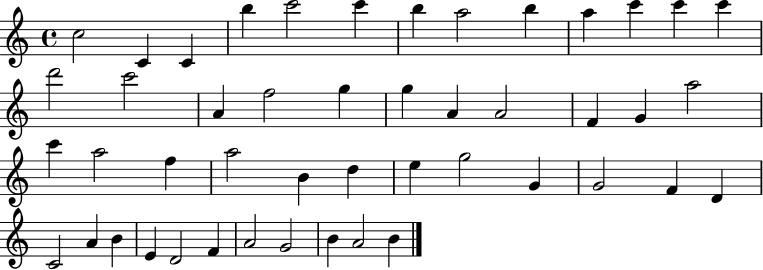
{
  \clef treble
  \time 4/4
  \defaultTimeSignature
  \key c \major
  c''2 c'4 c'4 | b''4 c'''2 c'''4 | b''4 a''2 b''4 | a''4 c'''4 c'''4 c'''4 | \break d'''2 c'''2 | a'4 f''2 g''4 | g''4 a'4 a'2 | f'4 g'4 a''2 | \break c'''4 a''2 f''4 | a''2 b'4 d''4 | e''4 g''2 g'4 | g'2 f'4 d'4 | \break c'2 a'4 b'4 | e'4 d'2 f'4 | a'2 g'2 | b'4 a'2 b'4 | \break \bar "|."
}